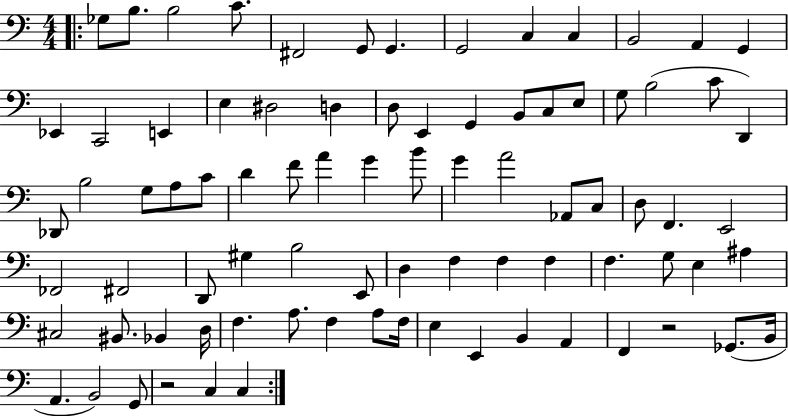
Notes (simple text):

Gb3/e B3/e. B3/h C4/e. F#2/h G2/e G2/q. G2/h C3/q C3/q B2/h A2/q G2/q Eb2/q C2/h E2/q E3/q D#3/h D3/q D3/e E2/q G2/q B2/e C3/e E3/e G3/e B3/h C4/e D2/q Db2/e B3/h G3/e A3/e C4/e D4/q F4/e A4/q G4/q B4/e G4/q A4/h Ab2/e C3/e D3/e F2/q. E2/h Fb2/h F#2/h D2/e G#3/q B3/h E2/e D3/q F3/q F3/q F3/q F3/q. G3/e E3/q A#3/q C#3/h B#2/e. Bb2/q D3/s F3/q. A3/e. F3/q A3/e F3/s E3/q E2/q B2/q A2/q F2/q R/h Gb2/e. B2/s A2/q. B2/h G2/e R/h C3/q C3/q